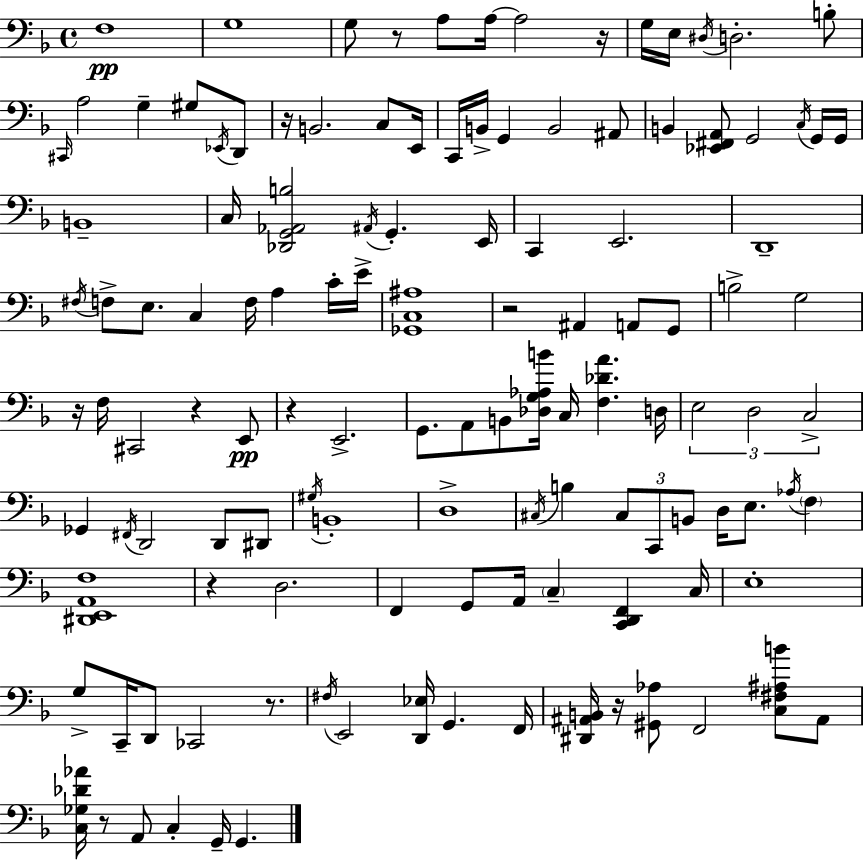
{
  \clef bass
  \time 4/4
  \defaultTimeSignature
  \key d \minor
  f1\pp | g1 | g8 r8 a8 a16~ a2 r16 | g16 e16 \acciaccatura { dis16 } d2.-. b8-. | \break \grace { cis,16 } a2 g4-- gis8 \acciaccatura { ees,16 } d,8 | r16 b,2. c8 e,16 | c,16 b,16-> g,4 b,2 ais,8 | b,4 <ees, fis, a,>8 g,2 \acciaccatura { c16 } g,16 g,16 | \break b,1-- | c16 <des, g, aes, b>2 \acciaccatura { ais,16 } g,4.-. e,16 | c,4 e,2. | d,1-- | \break \acciaccatura { fis16 } f8-> e8. c4 f16 a4 c'16-. e'16-> | <ges, c ais>1 | r2 ais,4 a,8 g,8 | b2-> g2 | \break r16 f16 cis,2 r4 e,8\pp | r4 e,2.-> | g,8. a,8 b,8 <des g aes b'>16 c16 <f des' a'>4. d16 | \tuplet 3/2 { e2 d2 c2-> } | \break ges,4 \acciaccatura { fis,16 } d,2 d,8 dis,8 | \acciaccatura { gis16 } b,1-. | d1-> | \acciaccatura { cis16 } b4 \tuplet 3/2 { cis8 c,8 b,8 } d16 e8. \acciaccatura { aes16 } \parenthesize f4 | \break <dis, e, a, f>1 | r4 d2. | f,4 g,8 a,16 \parenthesize c4-- <c, d, f,>4 c16 | e1-. | \break g8-> c,16-- d,8 ces,2 r8. | \acciaccatura { fis16 } e,2 <d, ees>16 g,4. f,16 | <dis, ais, b,>16 r16 <gis, aes>8 f,2 <c fis ais b'>8 ais,8 | <c ges des' aes'>16 r8 a,8 c4-. g,16-- g,4. | \break \bar "|."
}